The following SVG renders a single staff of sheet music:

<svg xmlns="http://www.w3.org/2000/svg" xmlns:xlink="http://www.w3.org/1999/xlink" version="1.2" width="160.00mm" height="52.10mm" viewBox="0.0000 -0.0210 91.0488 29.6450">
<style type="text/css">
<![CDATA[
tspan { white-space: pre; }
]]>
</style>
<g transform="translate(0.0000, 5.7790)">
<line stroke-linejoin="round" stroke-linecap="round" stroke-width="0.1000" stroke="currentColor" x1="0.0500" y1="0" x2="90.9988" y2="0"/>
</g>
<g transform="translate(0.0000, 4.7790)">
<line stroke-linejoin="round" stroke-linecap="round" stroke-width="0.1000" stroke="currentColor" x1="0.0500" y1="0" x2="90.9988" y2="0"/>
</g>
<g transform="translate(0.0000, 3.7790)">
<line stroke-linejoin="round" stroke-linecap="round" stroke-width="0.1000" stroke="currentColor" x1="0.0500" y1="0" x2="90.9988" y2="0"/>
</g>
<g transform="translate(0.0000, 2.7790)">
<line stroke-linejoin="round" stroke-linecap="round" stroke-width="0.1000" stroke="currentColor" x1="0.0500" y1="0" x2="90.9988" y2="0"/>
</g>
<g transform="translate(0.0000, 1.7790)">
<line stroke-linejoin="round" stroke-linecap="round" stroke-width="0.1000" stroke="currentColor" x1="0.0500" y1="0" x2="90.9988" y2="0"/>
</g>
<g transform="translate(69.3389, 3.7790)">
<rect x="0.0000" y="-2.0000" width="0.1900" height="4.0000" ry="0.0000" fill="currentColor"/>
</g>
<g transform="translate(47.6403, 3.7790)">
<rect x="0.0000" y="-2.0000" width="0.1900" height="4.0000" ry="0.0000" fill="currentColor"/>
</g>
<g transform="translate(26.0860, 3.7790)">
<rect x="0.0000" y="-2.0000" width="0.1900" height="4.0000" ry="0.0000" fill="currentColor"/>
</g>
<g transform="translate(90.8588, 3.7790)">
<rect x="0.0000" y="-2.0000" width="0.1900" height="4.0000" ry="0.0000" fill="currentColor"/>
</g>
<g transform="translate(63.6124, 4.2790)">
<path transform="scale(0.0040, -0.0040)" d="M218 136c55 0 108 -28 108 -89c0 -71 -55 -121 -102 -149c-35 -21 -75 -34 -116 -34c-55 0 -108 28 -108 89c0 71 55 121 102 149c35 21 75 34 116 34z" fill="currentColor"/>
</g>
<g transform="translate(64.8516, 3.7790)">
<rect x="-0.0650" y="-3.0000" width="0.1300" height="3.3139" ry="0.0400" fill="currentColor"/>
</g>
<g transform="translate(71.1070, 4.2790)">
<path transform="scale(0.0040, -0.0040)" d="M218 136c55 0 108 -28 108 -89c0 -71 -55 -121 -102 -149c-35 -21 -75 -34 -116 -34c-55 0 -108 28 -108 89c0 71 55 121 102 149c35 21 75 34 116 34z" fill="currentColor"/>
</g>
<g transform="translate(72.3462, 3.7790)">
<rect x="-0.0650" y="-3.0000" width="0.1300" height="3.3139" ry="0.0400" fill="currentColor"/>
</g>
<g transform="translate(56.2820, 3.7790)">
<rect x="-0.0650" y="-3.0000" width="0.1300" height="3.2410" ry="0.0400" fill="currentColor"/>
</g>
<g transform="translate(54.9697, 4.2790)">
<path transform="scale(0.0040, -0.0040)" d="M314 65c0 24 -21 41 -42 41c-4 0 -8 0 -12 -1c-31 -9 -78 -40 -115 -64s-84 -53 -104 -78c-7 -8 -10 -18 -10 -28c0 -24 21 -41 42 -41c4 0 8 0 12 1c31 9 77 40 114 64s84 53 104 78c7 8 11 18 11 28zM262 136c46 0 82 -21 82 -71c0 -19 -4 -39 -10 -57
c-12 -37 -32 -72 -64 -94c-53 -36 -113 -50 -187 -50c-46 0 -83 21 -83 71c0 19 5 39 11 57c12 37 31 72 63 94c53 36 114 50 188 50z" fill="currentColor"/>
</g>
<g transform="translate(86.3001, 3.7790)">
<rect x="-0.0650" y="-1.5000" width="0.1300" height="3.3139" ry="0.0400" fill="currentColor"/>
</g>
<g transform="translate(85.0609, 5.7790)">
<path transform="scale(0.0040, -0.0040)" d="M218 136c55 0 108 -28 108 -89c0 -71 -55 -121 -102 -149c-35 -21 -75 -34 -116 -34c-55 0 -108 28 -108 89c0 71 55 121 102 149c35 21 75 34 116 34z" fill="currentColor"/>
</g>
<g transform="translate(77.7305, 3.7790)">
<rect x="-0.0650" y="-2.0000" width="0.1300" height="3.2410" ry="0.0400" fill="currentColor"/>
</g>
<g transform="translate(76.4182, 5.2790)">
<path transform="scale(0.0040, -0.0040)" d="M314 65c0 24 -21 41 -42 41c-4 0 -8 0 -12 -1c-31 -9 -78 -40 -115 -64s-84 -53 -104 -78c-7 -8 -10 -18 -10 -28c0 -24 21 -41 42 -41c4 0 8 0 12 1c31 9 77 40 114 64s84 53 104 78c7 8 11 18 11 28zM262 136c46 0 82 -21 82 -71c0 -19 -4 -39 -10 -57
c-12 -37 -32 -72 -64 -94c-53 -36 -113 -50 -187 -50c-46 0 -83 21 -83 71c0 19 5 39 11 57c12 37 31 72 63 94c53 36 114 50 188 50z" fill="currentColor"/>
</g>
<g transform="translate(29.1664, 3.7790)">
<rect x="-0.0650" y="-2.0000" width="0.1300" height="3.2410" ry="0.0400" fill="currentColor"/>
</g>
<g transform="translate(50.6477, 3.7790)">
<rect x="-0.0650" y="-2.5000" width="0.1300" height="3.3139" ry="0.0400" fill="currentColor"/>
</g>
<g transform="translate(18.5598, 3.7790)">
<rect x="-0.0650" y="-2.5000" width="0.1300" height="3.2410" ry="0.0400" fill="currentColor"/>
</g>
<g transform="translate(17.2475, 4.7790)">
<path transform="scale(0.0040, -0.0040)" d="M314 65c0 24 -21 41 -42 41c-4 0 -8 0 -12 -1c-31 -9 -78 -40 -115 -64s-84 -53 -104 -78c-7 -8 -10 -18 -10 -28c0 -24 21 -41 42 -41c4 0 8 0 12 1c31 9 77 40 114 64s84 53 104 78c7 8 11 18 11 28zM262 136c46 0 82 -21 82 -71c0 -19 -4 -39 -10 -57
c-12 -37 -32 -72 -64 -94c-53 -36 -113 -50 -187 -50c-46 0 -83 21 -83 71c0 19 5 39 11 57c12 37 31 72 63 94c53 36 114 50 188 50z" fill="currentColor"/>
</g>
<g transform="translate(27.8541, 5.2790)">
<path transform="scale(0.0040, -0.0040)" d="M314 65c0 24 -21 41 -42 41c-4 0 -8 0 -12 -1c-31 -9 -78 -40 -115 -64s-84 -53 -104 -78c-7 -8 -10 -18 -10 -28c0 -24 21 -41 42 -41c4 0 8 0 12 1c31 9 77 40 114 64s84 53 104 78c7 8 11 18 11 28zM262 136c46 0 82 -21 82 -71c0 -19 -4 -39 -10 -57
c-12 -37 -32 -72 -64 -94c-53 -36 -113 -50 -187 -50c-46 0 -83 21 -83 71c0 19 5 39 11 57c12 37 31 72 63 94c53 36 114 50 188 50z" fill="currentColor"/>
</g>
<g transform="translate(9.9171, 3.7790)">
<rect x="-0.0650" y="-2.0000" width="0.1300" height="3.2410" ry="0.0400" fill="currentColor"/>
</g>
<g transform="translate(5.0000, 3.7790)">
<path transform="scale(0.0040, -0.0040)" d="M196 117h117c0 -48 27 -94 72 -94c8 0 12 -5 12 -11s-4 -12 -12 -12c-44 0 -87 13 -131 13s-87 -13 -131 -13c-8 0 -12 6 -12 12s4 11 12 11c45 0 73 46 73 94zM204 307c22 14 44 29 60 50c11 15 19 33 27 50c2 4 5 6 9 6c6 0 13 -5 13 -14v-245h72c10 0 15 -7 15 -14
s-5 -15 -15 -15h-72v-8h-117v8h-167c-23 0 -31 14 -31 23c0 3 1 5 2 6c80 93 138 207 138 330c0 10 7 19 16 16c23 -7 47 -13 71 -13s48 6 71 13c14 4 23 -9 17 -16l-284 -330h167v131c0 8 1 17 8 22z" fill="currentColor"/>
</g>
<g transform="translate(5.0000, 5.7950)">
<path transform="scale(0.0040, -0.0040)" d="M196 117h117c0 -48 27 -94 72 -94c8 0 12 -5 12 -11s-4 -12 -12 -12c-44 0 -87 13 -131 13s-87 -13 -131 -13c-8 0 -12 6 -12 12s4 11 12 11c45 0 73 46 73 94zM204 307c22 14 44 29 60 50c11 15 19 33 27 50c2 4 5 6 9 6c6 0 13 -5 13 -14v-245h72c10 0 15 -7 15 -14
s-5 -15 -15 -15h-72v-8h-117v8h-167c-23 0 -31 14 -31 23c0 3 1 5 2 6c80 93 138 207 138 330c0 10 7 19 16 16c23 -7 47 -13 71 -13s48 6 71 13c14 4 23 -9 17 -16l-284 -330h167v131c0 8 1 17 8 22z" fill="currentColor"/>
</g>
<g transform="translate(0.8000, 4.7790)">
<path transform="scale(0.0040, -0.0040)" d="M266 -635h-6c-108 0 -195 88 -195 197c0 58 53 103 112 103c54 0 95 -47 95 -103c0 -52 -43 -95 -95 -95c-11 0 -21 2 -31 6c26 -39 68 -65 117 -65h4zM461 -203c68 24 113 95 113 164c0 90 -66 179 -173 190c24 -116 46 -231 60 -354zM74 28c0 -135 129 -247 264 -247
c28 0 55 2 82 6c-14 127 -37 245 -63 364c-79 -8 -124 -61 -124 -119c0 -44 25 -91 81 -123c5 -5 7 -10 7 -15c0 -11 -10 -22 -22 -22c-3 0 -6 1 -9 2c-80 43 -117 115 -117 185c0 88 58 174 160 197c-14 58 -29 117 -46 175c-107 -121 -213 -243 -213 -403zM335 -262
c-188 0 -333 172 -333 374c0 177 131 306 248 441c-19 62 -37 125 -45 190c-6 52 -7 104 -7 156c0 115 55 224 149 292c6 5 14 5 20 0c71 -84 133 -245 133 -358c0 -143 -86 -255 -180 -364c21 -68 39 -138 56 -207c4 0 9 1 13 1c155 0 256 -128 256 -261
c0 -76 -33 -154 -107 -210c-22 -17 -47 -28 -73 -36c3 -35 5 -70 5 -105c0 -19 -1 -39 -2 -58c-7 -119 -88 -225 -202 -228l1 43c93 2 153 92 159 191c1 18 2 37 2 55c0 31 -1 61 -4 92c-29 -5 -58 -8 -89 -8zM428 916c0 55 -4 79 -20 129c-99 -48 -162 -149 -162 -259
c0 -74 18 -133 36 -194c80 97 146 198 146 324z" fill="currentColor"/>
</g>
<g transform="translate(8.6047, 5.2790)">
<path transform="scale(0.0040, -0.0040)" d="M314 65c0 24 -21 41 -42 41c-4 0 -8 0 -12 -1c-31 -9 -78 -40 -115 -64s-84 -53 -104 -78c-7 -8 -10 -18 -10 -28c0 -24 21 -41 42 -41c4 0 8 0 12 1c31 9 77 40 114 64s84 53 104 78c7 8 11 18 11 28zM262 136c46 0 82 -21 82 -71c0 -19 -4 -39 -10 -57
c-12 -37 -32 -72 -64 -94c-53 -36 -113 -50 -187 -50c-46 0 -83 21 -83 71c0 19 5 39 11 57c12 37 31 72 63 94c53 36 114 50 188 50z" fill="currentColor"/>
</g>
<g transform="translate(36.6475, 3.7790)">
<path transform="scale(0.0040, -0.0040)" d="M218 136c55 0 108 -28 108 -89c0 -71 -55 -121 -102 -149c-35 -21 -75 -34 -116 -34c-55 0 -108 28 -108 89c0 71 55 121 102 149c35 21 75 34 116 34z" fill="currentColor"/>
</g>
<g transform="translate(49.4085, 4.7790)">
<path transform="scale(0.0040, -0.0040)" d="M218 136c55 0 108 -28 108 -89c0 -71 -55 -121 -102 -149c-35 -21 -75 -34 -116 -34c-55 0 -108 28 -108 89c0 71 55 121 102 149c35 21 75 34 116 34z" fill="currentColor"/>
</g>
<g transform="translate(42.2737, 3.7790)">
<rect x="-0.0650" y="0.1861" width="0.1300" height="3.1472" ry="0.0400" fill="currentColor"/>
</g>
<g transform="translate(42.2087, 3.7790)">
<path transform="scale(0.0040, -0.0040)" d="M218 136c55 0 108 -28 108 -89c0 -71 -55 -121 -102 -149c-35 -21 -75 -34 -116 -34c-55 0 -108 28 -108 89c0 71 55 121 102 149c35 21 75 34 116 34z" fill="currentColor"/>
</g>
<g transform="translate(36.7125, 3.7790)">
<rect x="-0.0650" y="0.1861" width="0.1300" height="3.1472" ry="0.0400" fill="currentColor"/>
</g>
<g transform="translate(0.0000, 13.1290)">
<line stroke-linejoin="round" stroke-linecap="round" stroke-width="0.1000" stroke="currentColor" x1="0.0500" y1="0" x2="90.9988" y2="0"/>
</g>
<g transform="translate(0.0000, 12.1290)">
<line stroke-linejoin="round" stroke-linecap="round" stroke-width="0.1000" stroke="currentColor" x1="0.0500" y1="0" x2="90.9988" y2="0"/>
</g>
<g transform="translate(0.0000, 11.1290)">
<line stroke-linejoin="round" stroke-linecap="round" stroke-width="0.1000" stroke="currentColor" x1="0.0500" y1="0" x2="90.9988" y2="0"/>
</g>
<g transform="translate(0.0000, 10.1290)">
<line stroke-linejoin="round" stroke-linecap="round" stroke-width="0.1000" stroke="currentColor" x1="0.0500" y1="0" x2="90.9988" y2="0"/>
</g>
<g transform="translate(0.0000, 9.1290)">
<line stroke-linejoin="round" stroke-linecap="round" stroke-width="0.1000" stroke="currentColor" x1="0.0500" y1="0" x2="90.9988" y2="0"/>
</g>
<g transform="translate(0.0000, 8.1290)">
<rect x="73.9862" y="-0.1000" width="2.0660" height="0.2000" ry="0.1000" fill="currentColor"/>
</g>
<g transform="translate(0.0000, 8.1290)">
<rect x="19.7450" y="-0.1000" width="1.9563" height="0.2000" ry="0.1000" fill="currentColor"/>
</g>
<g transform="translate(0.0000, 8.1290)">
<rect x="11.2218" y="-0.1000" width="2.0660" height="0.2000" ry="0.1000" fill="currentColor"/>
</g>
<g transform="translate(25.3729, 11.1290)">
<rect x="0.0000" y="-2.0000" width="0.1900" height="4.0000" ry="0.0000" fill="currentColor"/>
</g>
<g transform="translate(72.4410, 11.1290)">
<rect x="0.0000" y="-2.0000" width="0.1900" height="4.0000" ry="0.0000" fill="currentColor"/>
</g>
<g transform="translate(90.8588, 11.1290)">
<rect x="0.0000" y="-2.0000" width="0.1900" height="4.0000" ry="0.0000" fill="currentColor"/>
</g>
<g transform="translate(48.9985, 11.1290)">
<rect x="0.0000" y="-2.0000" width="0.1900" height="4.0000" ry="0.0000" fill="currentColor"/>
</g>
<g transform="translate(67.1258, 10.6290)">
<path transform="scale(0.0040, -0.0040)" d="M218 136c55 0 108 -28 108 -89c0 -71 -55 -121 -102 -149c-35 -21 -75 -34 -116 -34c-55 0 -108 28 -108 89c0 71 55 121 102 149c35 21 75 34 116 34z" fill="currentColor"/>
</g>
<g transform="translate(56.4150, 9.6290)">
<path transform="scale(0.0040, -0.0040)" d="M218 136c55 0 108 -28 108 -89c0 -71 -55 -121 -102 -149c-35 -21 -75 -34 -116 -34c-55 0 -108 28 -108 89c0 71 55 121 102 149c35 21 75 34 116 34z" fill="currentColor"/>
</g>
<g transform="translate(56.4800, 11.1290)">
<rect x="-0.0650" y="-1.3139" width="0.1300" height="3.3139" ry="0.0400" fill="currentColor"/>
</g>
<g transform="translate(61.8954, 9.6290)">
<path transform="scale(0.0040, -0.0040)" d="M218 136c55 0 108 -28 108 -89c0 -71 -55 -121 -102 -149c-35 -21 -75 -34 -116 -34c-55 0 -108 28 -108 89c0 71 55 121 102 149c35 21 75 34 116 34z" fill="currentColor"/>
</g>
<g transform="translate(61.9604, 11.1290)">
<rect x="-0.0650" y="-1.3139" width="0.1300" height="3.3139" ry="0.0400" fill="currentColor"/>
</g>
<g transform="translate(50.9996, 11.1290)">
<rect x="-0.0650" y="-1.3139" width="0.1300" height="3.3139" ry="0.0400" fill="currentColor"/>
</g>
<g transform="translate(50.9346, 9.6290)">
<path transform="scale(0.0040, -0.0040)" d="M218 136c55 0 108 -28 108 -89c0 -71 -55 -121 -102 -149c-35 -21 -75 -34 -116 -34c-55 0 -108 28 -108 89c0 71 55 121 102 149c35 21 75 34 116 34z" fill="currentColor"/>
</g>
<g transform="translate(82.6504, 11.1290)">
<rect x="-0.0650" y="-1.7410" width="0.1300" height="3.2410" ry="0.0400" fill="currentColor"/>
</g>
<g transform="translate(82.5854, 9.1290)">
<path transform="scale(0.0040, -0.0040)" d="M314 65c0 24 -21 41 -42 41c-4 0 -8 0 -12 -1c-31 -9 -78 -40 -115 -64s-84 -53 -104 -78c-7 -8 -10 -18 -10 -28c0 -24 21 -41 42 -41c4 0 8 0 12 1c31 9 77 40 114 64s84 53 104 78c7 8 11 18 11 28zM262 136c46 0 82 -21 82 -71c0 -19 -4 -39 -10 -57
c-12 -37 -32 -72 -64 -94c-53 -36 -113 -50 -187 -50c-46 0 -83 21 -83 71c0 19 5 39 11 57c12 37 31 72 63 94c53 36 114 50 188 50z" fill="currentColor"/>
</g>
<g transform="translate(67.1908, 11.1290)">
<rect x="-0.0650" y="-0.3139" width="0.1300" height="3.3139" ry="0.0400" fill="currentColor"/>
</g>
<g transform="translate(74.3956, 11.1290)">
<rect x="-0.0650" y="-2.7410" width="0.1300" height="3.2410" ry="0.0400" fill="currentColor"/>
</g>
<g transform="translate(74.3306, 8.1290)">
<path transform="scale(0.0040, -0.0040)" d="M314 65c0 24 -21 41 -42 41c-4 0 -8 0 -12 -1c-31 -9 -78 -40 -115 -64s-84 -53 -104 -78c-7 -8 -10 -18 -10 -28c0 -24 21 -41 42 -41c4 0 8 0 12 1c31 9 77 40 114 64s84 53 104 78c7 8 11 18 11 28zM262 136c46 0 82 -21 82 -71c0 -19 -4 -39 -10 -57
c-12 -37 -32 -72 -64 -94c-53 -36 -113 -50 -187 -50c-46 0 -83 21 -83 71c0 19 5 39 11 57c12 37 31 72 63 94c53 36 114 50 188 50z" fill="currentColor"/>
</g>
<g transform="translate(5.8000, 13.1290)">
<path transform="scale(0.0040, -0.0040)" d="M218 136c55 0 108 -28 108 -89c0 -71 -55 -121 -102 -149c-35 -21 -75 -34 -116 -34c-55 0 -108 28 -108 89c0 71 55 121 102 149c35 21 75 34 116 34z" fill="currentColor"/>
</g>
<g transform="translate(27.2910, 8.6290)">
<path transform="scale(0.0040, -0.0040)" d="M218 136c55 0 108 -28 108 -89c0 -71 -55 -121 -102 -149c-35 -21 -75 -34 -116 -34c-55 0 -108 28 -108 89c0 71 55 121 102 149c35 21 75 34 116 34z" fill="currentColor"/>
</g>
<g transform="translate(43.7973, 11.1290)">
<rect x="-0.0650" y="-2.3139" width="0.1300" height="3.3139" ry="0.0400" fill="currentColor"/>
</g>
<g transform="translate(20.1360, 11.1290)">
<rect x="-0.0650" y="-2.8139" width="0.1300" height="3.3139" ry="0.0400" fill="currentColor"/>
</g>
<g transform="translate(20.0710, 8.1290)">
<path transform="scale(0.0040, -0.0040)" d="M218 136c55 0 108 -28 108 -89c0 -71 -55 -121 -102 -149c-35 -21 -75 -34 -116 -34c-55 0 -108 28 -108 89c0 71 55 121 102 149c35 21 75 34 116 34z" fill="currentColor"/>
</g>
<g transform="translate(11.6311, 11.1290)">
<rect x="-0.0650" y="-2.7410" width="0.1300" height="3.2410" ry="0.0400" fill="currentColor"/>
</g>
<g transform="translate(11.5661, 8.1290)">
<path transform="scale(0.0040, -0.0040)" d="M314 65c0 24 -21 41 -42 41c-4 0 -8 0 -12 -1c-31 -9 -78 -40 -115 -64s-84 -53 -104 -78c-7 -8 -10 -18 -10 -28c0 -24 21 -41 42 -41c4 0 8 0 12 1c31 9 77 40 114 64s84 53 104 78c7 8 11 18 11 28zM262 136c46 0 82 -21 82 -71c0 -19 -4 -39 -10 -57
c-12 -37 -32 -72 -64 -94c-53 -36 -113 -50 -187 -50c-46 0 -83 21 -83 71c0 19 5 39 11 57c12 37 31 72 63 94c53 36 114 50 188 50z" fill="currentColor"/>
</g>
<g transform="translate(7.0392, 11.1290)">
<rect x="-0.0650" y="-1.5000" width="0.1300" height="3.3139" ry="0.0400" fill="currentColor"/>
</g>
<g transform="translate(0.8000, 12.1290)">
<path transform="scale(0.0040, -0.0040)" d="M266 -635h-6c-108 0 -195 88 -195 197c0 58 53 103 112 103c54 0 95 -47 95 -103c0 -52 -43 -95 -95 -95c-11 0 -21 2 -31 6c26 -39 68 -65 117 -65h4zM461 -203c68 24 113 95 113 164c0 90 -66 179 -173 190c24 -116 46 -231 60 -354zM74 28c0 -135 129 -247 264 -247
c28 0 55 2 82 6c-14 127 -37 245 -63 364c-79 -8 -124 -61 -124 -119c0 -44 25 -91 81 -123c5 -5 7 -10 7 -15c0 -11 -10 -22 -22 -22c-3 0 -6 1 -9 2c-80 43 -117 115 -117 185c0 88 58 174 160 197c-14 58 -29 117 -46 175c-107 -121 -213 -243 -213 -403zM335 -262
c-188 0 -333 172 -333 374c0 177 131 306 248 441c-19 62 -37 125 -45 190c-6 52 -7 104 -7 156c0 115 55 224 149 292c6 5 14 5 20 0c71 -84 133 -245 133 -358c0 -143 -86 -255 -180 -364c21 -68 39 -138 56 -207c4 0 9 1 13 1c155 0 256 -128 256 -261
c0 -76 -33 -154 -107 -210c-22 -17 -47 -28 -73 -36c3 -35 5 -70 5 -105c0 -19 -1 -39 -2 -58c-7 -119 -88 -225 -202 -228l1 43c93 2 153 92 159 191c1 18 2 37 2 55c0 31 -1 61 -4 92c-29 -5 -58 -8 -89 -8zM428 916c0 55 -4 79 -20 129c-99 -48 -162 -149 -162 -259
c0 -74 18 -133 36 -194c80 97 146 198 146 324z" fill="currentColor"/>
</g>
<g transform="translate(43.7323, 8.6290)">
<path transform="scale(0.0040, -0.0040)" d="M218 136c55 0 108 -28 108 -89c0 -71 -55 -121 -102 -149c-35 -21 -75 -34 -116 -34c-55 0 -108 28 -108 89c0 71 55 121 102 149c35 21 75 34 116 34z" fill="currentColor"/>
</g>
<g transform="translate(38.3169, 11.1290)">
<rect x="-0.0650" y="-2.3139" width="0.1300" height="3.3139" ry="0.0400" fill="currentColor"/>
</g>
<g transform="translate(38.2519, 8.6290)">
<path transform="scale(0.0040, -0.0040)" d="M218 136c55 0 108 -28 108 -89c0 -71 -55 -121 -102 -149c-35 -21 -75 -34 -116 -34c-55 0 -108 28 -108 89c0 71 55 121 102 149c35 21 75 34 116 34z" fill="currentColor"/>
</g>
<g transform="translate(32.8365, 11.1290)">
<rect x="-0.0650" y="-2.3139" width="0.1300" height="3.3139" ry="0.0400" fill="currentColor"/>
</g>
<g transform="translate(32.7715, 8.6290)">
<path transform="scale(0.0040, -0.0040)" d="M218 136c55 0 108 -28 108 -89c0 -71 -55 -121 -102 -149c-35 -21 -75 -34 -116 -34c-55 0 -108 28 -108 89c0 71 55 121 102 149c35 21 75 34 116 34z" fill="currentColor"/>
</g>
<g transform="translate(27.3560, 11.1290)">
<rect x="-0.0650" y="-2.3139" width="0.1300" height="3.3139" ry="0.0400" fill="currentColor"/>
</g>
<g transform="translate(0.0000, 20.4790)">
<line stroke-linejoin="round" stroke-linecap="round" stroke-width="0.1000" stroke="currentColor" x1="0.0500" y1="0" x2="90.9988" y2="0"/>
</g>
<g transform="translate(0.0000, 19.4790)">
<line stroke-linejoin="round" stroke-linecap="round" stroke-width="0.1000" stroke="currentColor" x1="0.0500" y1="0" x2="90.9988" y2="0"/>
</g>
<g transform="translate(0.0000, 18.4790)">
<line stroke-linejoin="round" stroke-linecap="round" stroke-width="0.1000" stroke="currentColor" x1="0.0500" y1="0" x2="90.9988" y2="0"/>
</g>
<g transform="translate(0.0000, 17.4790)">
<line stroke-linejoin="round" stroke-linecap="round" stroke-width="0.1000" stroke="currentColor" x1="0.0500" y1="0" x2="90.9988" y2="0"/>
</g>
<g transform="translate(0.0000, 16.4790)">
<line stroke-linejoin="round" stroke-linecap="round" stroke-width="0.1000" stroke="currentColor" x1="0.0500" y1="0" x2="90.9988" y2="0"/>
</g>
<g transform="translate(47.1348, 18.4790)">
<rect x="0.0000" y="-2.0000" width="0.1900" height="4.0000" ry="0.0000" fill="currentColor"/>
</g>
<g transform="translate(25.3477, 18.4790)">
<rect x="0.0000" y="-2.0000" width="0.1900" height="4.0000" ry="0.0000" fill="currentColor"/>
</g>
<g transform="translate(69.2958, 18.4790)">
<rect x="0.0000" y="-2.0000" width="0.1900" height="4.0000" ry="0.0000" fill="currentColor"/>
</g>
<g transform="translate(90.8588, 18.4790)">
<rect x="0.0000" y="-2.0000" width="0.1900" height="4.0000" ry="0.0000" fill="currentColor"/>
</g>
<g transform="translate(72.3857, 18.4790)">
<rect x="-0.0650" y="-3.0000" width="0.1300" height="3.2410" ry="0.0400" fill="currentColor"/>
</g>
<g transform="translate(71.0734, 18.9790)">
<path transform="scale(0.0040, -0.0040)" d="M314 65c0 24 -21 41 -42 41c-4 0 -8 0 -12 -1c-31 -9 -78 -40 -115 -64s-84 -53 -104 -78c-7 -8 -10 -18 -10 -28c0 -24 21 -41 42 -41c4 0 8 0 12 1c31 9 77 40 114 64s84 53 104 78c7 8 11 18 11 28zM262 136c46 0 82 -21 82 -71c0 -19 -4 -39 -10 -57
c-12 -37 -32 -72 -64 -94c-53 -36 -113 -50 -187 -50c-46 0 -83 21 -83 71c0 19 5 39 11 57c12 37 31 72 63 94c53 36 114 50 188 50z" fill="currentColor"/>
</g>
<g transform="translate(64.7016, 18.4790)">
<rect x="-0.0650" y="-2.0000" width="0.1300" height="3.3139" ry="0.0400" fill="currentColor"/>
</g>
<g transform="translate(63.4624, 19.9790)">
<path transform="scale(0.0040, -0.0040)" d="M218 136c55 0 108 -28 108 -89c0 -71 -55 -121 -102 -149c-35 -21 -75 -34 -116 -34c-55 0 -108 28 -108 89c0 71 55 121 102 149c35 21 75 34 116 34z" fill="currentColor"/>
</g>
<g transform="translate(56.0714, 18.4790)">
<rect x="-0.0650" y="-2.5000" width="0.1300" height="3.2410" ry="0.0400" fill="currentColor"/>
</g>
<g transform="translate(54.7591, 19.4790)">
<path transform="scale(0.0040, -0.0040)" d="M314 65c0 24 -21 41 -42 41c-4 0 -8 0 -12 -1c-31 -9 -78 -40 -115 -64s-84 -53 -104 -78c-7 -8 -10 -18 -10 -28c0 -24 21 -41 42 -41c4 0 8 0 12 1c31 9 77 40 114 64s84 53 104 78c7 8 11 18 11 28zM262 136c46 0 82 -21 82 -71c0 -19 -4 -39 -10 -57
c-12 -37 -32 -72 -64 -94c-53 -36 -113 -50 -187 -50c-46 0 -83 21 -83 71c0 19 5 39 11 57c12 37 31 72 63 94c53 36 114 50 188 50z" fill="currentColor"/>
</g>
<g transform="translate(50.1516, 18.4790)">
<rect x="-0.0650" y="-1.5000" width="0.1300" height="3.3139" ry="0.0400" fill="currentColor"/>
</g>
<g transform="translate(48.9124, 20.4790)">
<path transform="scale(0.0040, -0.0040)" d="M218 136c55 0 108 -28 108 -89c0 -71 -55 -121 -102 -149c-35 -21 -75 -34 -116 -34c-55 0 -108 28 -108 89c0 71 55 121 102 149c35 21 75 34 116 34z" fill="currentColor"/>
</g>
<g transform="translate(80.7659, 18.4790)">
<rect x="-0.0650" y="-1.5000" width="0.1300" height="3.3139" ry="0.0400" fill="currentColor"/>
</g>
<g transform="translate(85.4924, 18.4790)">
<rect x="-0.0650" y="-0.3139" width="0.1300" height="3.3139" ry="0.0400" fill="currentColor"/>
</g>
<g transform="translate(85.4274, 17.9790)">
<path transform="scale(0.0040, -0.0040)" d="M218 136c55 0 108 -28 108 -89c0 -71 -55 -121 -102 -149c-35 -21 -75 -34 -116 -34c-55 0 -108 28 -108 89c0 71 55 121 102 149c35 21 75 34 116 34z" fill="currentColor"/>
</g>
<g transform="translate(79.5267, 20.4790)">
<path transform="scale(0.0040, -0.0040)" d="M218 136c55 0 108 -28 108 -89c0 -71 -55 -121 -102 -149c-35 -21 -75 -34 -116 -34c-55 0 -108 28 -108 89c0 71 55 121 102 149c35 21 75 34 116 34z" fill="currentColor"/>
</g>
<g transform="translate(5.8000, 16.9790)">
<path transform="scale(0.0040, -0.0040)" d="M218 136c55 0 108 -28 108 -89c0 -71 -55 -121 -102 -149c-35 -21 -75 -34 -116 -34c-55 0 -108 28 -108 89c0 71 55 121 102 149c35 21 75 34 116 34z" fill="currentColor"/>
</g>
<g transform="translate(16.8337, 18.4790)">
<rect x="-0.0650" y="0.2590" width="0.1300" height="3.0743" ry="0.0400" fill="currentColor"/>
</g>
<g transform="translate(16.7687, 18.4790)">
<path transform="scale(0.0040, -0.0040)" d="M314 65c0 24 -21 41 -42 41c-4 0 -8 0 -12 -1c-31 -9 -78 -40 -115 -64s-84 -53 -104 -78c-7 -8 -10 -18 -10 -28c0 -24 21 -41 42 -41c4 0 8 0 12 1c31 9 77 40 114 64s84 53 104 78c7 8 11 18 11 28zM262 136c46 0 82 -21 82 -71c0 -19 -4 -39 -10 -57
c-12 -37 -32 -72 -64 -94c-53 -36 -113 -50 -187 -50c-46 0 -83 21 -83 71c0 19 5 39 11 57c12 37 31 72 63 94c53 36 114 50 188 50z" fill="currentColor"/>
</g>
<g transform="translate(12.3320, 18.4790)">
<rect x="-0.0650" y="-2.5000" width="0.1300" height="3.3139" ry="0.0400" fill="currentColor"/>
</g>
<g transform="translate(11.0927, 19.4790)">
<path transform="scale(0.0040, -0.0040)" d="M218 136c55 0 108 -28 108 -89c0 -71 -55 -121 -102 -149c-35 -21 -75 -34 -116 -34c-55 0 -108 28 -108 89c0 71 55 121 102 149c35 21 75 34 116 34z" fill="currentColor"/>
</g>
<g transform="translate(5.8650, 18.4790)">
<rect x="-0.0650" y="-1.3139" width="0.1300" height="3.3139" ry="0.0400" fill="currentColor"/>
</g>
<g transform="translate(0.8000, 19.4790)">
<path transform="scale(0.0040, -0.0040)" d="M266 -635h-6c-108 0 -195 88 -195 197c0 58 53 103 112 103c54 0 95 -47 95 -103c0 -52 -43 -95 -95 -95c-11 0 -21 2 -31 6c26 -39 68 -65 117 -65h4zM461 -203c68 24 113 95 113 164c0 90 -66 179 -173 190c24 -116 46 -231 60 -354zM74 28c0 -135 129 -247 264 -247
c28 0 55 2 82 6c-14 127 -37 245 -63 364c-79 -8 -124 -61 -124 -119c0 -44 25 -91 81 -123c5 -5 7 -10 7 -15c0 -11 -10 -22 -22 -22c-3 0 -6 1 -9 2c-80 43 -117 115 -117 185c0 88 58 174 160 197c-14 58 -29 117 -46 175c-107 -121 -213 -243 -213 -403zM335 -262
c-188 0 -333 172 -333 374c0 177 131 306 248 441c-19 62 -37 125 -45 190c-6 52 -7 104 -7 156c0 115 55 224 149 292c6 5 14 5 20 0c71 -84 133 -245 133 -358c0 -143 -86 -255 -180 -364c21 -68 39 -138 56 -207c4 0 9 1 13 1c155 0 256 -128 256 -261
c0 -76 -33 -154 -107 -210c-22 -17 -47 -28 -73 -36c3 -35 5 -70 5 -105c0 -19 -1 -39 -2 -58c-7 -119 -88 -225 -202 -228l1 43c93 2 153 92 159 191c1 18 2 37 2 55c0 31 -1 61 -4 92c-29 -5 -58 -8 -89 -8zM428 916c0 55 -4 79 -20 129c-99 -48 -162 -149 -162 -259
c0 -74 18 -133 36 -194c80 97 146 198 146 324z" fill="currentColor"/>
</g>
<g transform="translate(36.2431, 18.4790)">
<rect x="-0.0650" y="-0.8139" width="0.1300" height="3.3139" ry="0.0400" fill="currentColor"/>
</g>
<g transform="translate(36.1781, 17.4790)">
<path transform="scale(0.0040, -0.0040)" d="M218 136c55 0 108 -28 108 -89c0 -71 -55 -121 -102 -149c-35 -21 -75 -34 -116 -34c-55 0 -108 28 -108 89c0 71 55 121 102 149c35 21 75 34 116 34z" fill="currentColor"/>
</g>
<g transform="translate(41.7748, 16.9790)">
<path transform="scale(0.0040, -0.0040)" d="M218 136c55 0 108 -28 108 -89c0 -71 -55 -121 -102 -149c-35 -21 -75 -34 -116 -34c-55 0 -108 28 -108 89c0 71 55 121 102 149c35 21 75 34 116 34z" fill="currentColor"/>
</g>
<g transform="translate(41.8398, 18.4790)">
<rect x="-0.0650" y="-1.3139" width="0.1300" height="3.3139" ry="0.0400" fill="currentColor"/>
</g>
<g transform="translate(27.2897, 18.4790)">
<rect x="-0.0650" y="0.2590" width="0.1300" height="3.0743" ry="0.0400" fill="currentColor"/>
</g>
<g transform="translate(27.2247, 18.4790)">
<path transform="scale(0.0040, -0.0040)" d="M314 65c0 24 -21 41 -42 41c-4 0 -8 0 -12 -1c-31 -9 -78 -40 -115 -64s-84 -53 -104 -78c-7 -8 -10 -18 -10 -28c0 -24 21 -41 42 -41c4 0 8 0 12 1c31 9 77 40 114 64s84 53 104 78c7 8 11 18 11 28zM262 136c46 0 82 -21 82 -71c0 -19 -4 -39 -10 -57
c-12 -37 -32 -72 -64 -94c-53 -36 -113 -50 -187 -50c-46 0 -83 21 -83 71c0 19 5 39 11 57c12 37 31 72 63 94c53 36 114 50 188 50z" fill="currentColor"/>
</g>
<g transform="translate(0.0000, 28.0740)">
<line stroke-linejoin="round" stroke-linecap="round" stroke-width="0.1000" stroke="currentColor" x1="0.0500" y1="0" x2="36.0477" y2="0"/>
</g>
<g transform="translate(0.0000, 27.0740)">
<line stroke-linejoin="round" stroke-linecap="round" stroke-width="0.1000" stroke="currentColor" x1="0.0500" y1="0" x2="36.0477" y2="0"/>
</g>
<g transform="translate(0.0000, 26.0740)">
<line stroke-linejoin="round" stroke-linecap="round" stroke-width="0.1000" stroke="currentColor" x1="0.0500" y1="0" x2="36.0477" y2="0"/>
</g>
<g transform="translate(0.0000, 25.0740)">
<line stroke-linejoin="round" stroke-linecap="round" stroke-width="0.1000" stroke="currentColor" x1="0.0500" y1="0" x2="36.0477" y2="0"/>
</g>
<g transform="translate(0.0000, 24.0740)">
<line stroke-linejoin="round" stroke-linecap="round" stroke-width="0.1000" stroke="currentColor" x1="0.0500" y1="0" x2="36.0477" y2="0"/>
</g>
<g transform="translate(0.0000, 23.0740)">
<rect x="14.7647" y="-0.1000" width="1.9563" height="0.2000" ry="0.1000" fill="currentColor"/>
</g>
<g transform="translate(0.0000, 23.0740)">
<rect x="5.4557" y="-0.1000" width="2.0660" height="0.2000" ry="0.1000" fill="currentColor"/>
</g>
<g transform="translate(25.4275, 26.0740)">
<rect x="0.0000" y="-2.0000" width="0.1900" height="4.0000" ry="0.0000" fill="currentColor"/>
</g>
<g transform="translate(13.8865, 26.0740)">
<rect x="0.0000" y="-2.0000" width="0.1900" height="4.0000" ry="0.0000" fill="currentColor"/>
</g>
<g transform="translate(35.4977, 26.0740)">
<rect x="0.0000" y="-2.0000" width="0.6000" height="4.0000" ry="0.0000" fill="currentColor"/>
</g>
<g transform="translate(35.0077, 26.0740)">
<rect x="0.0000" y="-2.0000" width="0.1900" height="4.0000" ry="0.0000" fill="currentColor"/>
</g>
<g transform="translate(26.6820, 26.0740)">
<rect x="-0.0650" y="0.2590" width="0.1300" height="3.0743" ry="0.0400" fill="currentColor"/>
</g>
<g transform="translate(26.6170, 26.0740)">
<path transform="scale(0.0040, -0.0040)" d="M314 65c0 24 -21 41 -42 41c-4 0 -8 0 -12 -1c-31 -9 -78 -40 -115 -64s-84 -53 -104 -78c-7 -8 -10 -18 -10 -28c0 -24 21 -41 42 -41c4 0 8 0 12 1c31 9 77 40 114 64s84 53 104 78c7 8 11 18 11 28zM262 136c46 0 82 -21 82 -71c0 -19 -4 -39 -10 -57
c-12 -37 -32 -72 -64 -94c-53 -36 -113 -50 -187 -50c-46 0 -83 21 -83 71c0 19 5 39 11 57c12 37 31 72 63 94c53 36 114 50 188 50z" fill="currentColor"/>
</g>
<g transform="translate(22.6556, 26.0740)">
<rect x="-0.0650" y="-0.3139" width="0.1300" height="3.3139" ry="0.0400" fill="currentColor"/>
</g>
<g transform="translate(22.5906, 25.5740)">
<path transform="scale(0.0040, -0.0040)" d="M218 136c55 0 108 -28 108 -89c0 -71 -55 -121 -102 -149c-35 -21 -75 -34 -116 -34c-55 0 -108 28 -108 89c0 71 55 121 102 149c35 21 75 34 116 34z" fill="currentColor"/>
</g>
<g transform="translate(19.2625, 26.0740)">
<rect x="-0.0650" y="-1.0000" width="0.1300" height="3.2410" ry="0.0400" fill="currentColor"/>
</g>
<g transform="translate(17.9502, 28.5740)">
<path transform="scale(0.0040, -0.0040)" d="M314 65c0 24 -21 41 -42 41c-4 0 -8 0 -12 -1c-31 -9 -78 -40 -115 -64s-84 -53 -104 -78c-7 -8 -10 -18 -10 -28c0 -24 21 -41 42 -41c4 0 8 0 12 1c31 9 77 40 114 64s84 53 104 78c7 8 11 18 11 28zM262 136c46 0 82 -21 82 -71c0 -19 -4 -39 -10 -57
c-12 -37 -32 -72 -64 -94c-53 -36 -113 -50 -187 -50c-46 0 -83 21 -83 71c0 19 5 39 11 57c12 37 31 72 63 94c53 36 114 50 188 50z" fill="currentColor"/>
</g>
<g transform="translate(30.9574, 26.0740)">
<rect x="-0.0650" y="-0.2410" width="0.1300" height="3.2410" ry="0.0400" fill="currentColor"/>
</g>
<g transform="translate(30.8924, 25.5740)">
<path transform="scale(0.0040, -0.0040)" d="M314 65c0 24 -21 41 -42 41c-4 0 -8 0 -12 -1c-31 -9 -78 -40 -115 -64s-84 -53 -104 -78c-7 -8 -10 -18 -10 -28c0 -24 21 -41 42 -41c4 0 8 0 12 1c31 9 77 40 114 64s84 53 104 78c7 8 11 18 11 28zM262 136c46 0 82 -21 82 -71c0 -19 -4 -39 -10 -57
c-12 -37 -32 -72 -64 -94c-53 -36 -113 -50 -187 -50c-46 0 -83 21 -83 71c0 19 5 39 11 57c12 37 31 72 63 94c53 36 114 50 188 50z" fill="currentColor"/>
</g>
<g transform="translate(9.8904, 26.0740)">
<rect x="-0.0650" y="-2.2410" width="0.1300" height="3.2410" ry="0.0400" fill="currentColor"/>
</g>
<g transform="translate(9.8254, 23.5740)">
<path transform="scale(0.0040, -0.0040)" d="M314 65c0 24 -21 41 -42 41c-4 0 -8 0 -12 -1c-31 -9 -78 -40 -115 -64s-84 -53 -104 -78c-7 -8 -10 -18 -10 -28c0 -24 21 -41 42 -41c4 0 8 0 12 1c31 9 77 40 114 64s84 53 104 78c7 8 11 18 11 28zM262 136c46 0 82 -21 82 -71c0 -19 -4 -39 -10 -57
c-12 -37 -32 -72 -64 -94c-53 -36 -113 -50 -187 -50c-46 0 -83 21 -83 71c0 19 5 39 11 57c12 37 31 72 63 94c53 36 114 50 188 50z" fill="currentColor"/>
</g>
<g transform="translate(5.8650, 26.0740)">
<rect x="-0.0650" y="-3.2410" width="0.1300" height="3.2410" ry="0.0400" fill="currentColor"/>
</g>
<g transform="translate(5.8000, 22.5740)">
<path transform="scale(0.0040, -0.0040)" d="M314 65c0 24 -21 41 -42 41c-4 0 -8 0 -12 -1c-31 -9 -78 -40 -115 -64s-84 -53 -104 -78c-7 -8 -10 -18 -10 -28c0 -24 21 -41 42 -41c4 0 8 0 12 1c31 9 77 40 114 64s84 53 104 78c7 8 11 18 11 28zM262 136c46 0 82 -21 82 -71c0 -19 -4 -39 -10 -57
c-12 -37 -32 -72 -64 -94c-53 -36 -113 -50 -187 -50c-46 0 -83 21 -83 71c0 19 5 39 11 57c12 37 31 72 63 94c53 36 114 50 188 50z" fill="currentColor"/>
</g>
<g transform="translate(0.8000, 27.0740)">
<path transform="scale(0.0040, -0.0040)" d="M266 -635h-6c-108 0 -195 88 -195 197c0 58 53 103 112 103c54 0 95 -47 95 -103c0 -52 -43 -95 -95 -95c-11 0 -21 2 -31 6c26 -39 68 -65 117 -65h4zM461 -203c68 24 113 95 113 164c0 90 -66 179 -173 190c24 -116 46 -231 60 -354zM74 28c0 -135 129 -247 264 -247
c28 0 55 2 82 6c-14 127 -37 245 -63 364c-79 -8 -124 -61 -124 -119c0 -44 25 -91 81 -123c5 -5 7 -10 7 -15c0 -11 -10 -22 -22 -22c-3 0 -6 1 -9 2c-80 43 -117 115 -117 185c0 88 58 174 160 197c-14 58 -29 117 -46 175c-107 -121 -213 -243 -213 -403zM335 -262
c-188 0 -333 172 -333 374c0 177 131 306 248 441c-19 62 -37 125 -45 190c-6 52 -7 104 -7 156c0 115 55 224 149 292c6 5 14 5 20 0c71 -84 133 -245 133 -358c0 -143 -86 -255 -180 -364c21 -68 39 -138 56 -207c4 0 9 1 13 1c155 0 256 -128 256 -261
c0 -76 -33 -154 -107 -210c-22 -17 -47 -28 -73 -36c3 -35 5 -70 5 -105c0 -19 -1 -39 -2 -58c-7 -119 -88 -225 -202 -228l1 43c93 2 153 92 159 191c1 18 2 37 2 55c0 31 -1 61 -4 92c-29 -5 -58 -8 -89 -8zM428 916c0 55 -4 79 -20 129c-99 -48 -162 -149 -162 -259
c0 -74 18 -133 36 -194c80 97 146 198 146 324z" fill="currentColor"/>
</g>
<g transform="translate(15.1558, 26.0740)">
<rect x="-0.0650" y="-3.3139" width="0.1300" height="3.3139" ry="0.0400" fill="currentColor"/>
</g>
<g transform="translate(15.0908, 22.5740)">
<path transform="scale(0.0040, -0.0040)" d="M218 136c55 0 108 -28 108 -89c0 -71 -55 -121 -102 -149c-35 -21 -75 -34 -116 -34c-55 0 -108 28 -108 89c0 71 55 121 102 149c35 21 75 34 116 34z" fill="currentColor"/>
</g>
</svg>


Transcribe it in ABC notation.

X:1
T:
M:4/4
L:1/8
K:C
F4 G4 | F4 B2 B2 | G2 A4 A2 | A2 F4 E2 |
E2 a4 a2 | g2 g2 g2 g2 | e2 e2 e2 c2 | a4 f4 |
e2 G2 B4 | B4 d2 e2 | E2 G4 F2 | A4 E2 c2 |
b4 g4 | b2 D4 c2 | B4 c4 |]